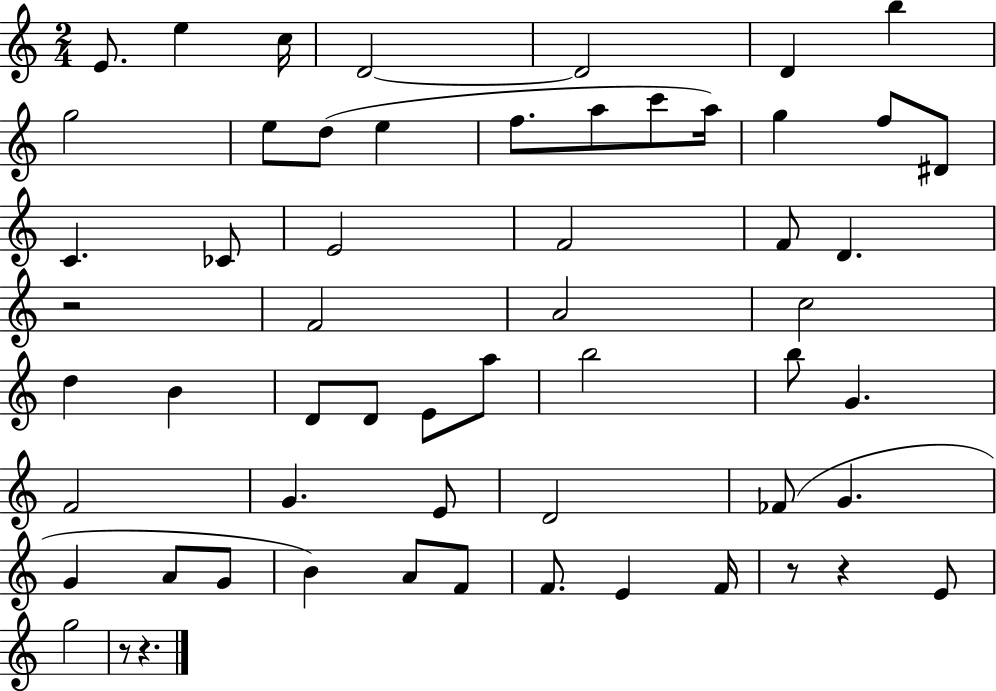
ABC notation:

X:1
T:
M:2/4
L:1/8
K:C
E3/2 e2 c/2 | D4- | D4 | D2 b2 |
g4 | e (d e2 | f3/2 a c' a/2) | g2 f ^D |
C3 _C | E4 | F4 | F D3 |
z4 | F4 | A4 | c4 |
d2 B2 | D D E a | b4 | b G3 |
F4 | G3 E | D4 | (_F G3 |
G2 A G | B2) A F | F3/2 E2 F/2 | z z2 E |
g4 | z z3 |]